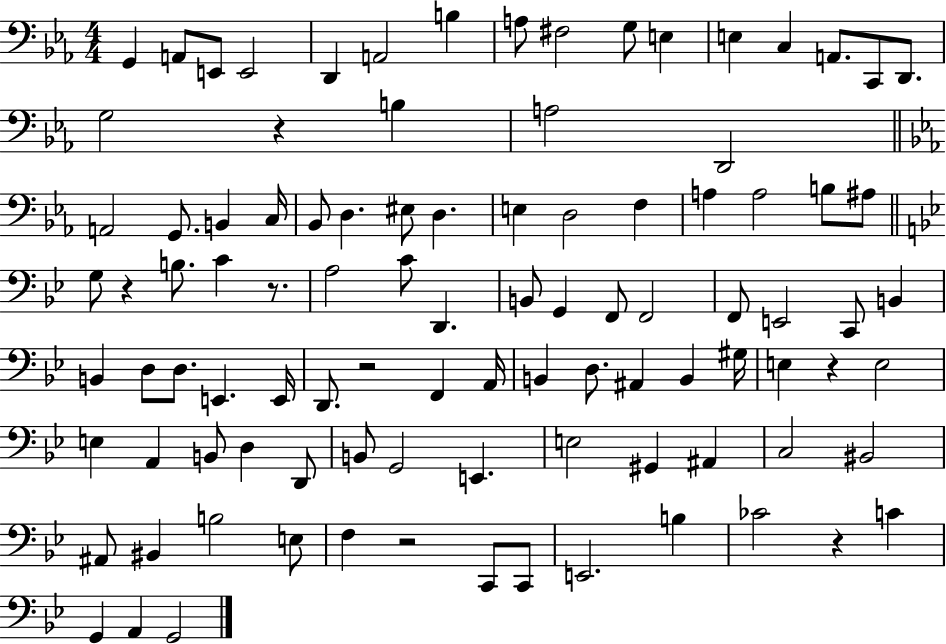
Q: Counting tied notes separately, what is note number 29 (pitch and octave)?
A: E3